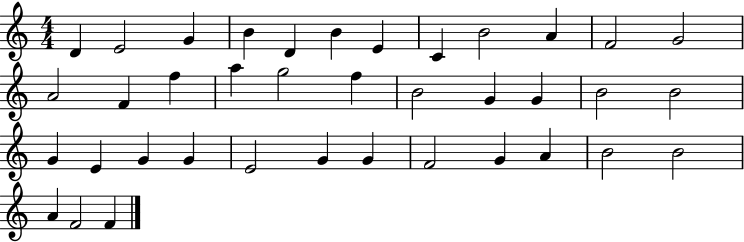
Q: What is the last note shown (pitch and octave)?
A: F4